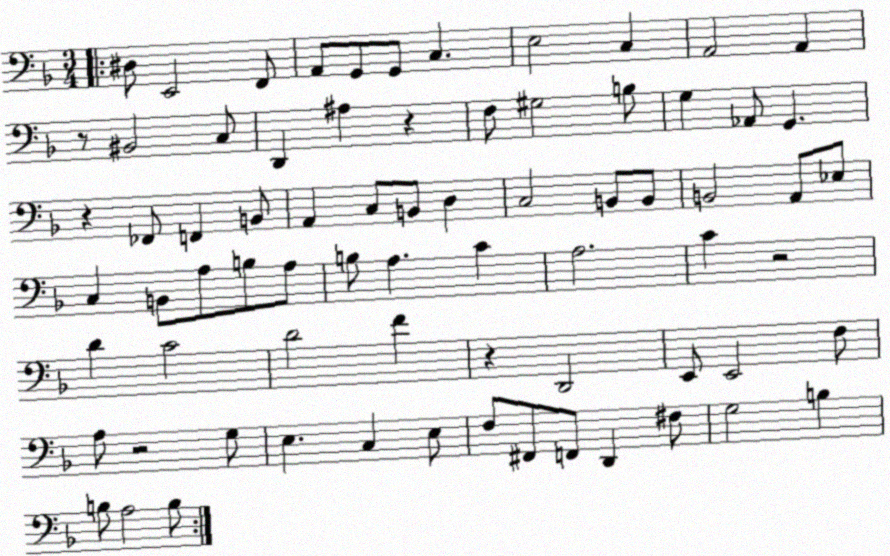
X:1
T:
M:3/4
L:1/8
K:F clef=bass
|: ^D, E,,4 F,, | A,, G,, G,, C,3 | E,4 C,2 | A,,4 A,,2 |
z ^B,,4 C, | D,,2 ^A,2 z2 | F, ^G,4 =B, | G,2 _A,, G,,3 |
z2 _F,, =F,,2 =B,, | A,,2 C, =B,, D,2 | C,4 =B,, =B,, | =B,,4 A,, _E, |
C,2 =B,, A, =B, A, | =B, A,3 C2 | A,6 | C2 z4 |
D2 C4 | D4 F2 | z2 D,,4 | E,, E,,4 F, |
A, z4 G, | E,3 C,2 E, | F, ^F,, =F,, D,,2 ^F, | G,4 =B,2 |
=B, A,4 =B, :|